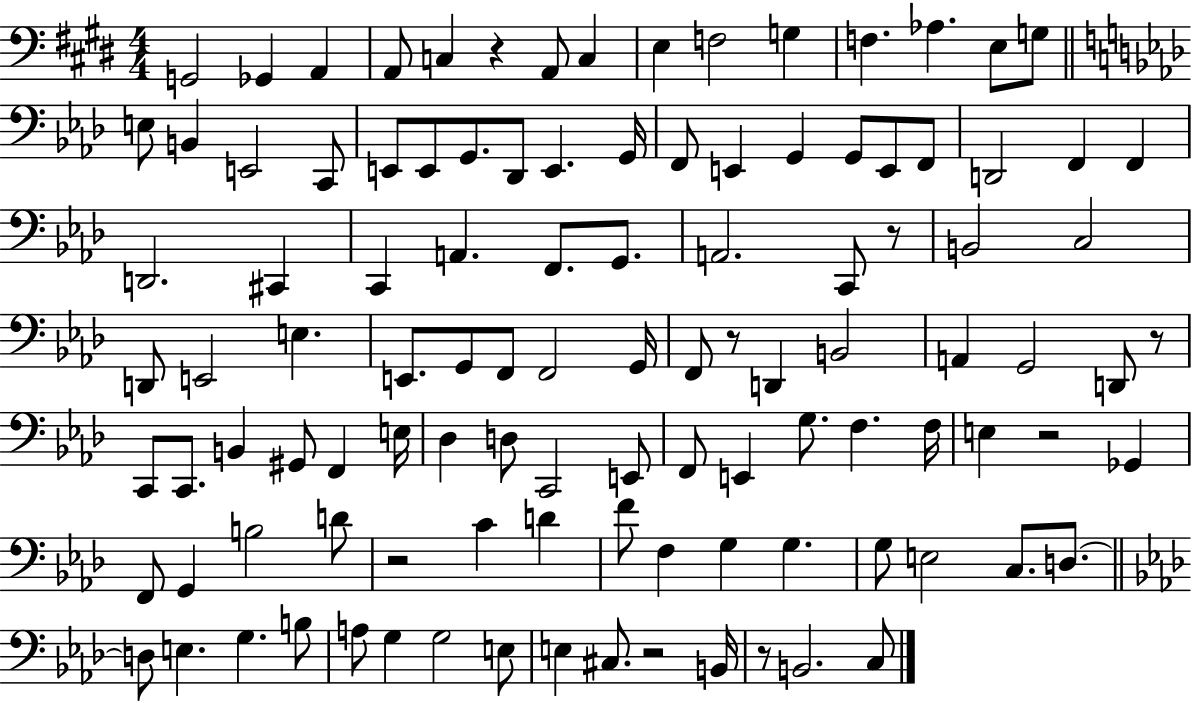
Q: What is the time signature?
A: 4/4